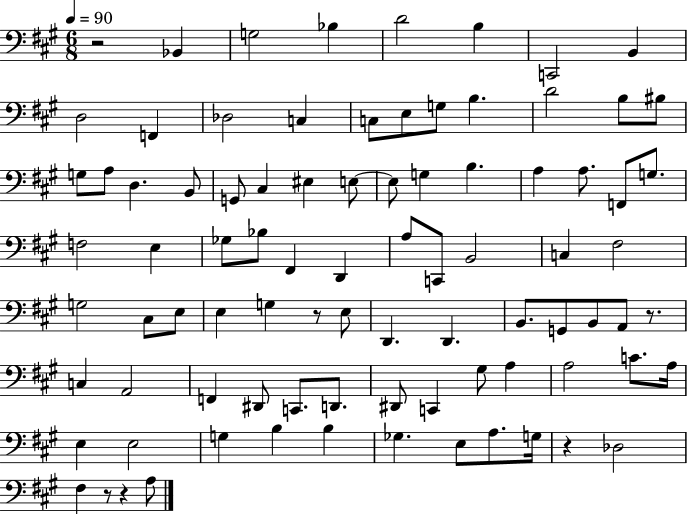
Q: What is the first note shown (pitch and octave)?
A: Bb2